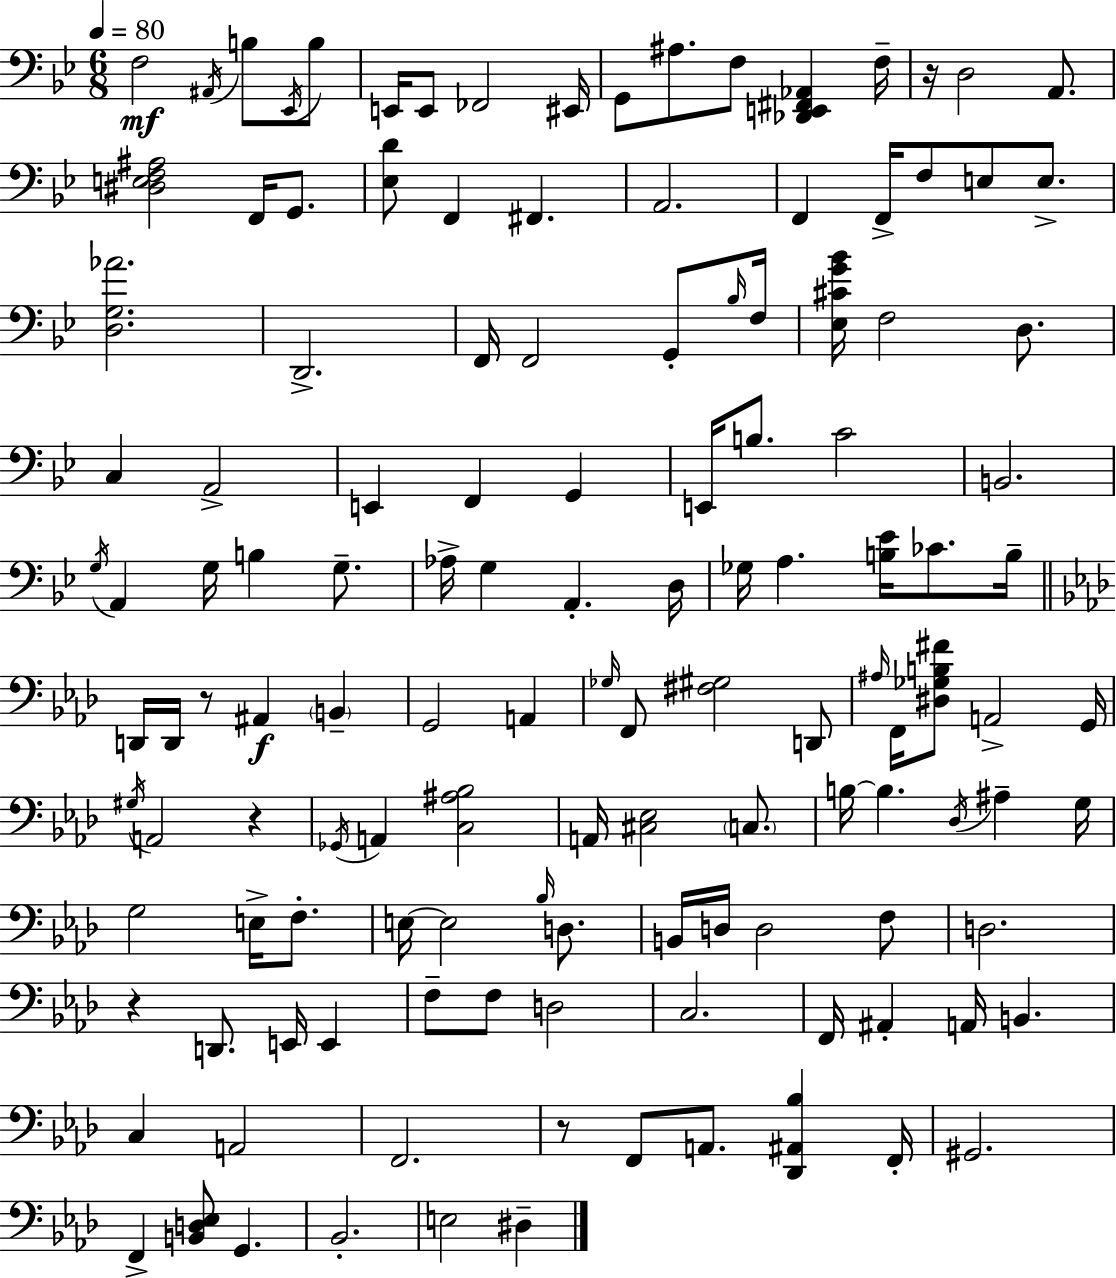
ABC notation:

X:1
T:
M:6/8
L:1/8
Q:1/4=80
K:Bb clef=bass
!mf!F,4 {/^A,,/2} =B, {/E,,/2} =B, | =E,,/2 =E,, _F,,4 ^E,,/2 | G,, ^A,3/2 F, [_D,,=E,,^F,,_A,,]2 !tenuto!=F,/2 | z/2 D,4 A,,3/2 |
[^D,=E,F,^A,]4 F,,/2 G,,3/2 | [E,D] F,,2 ^F,,3 | A,,6 | F,,2 !accent!F,,/2 F, =E, !accent!=E,3/2 |
[D,G,_A]6 | !accent!D,,6 | F,,/2 F,,4 .G,, {B,/2} F,/2 | [E,^CGB]/2 F,4 D,3/2 |
C,2 !accent!A,,4 | =E,,2 F,,2 G,,2 | =E,,/2 =B,3/2 C4 | =B,,6 |
{/G,/2} A,,2 G,/2 =B,2 !tenuto!G,3/2 | !accent!_A,/2 G,2 .=A,,3 D,/2 | _G,/2 A,3 [=B,E]/2 _C3/2 !tenuto!=B,/2 ||
K:Ab clef=bass
=D,,/2 =D,,/2 z !f!^A,,2 !tenuto!=B,,2 | G,,4 =A,,2 | {_G,/2} F,, [^F,^G,]4 =D,, | {^A,/2} F,,/2 [^D,_G,=B,^F] !accent!=A,,4 =G,,/2 |
{/^G,/2} =A,,4 z2 | {/_G,,/2} =A,,2 [C,^A,B,]4 | =A,,/2 [^C,E,]4 =C,3/2 | =B,/2- =B,3 {/D,/2} !tenuto!^A,2 G,/2 |
G,4 !accent!=E,/2 .F,3/2 | =E,/2- =E,4 {B,/2} =D,3/2 | =B,,/2 =D,/2 =D,4 F, | =D,6 |
z2 =D,,3/2 =E,,/2 =E,,2 | !tenuto!F, F, =D,4 | C,6 | F,,/2 .^A,,2 =A,,/2 =B,,3 |
C,2 =A,,4 | F,,6 | z F,, =A,,3/2 [D,,^A,,B,]2 .F,,/2 | ^G,,6 |
!accent!F,,2 [=B,,=D,E,] G,,3 | .B,,6 | =E,4 !tenuto!^D,2 |]